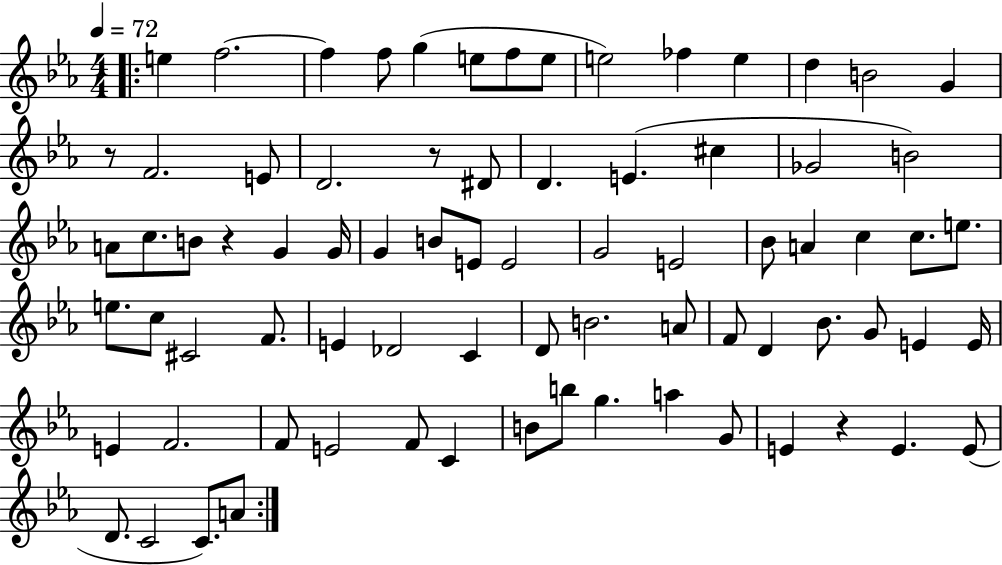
{
  \clef treble
  \numericTimeSignature
  \time 4/4
  \key ees \major
  \tempo 4 = 72
  \repeat volta 2 { \bar ".|:" e''4 f''2.~ | f''4 f''8 g''4( e''8 f''8 e''8 | e''2) fes''4 e''4 | d''4 b'2 g'4 | \break r8 f'2. e'8 | d'2. r8 dis'8 | d'4. e'4.( cis''4 | ges'2 b'2) | \break a'8 c''8. b'8 r4 g'4 g'16 | g'4 b'8 e'8 e'2 | g'2 e'2 | bes'8 a'4 c''4 c''8. e''8. | \break e''8. c''8 cis'2 f'8. | e'4 des'2 c'4 | d'8 b'2. a'8 | f'8 d'4 bes'8. g'8 e'4 e'16 | \break e'4 f'2. | f'8 e'2 f'8 c'4 | b'8 b''8 g''4. a''4 g'8 | e'4 r4 e'4. e'8( | \break d'8. c'2 c'8.) a'8 | }
}